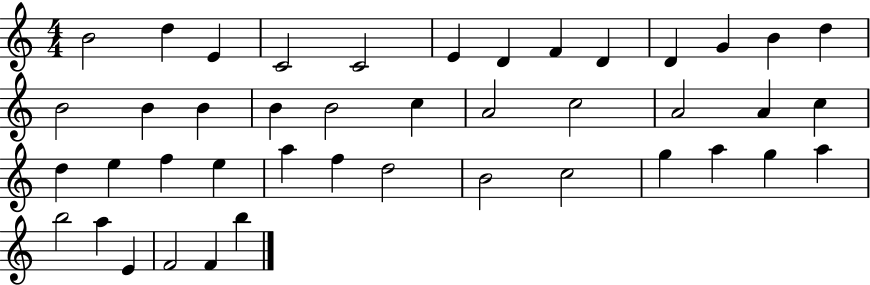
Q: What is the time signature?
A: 4/4